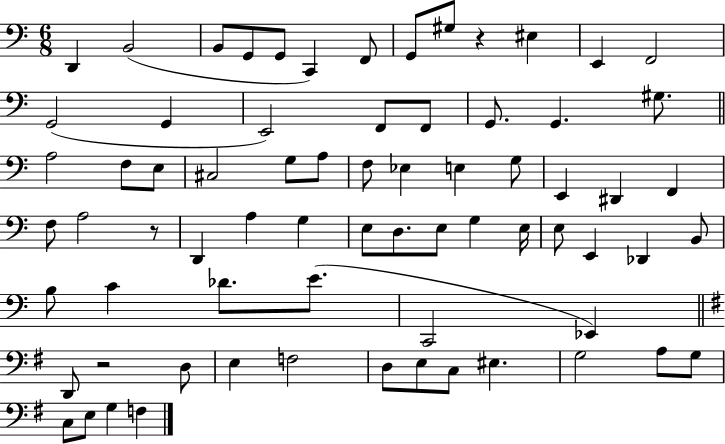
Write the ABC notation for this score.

X:1
T:
M:6/8
L:1/8
K:C clef=bass
D,,2 (B,,4 | B,, G,, G,, C,,2) F,, | G,, ^G, z2 ^E,2 | E,,2 F,,4 |
(G,,4 G,,2 | E,,4) F,, F,, | G,,3/2 G,,3 ^G,3/2 ||
K:Am clef=bass
A,4 F, E, | ^C,4 G, A, | F, _E,2 =E,2 G, | E,,2 ^D,,2 F,,2 |
F, A,4 z | D,,2 A,2 G,2 | E, D,3/2 E, G,2 E,/2 | E, E,,2 _D,,2 B,, |
B, C2 _D3/2 (E3/2 | C,,4 _E,,2) ||
K:G clef=bass
D,, z4 D, | E,2 =F,4 | D, E, C, ^E,3 | G,4 A, G, |
C, E, G,2 =F,2 |]